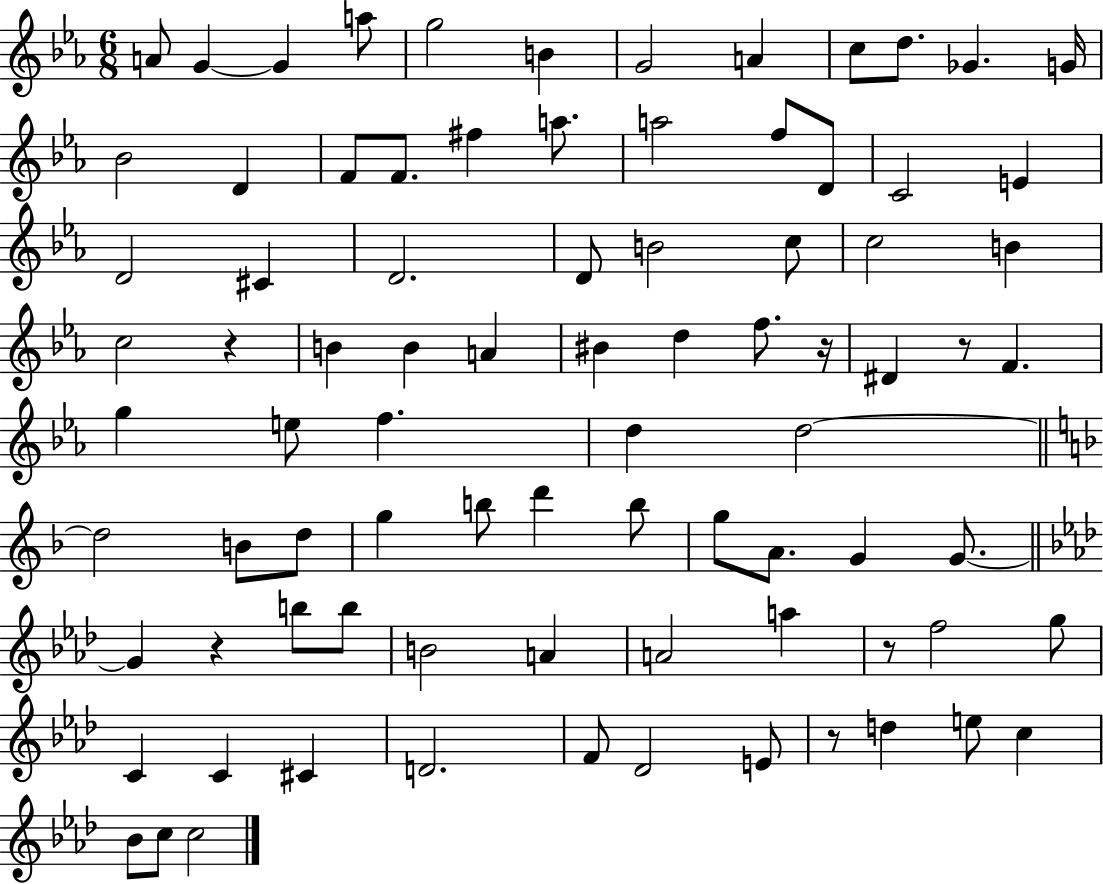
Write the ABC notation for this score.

X:1
T:
M:6/8
L:1/8
K:Eb
=A G2- G2 =a | g4 =B2 | G4 =A2 | c d3/2 _G3 =G/2 |
B4 D2 | F F3/2 ^f2 =a3/2 | =a4 f D | C4 =E2 |
D4 ^C2 | D6 | D =B4 c | c4 =B2 |
c4 z2 | =B2 =B2 =A2 | ^B2 d2 f3/2 z/2 | ^D2 z F3 |
g2 =e f3 | d2 d4- ||
K:Dm
d4 =B d | g2 =b d'2 =b | g A3/2 G2 G3/2- ||
K:Ab
G2 z2 =b =b | =B4 =A2 | =A4 =a2 | z f4 g |
C2 C2 ^C2 | =D6 | F D4 =E | z =d2 =e c2 |
B c c4 |]